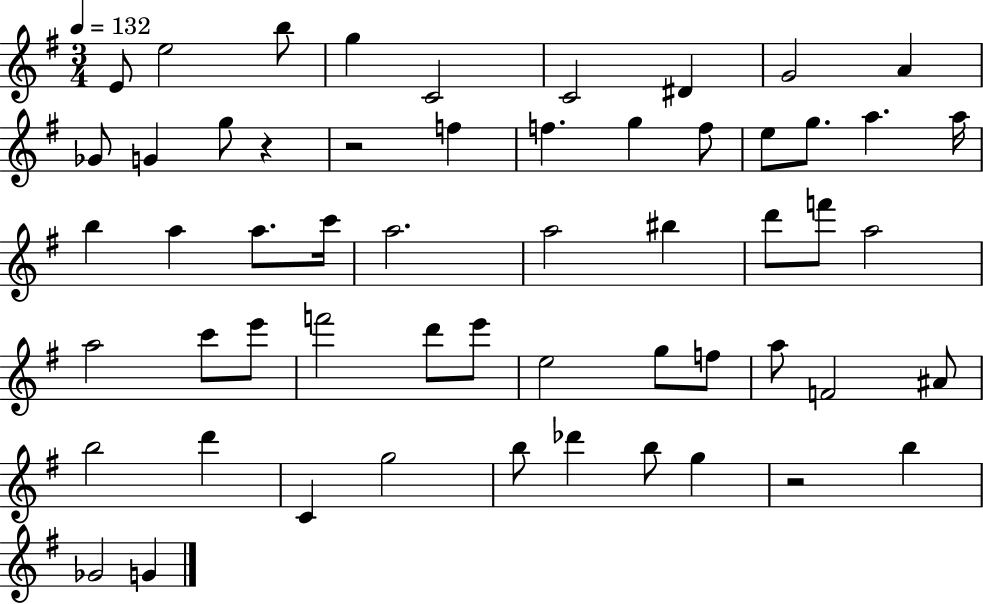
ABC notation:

X:1
T:
M:3/4
L:1/8
Q:1/4=132
K:G
E e4 b | g2 C4 | C4 ^D2 | G4 A2 |
_G =G2 =g z2 | z4 =f2 | =f3 g2 =f | e g3/2 a3 a/2 |
b2 a2 a3/2 c'/2 | a6 | a4 ^b2 | d' =f' a4 |
a4 c' e' | =f'4 d' e' | e4 g =f | a =F4 ^A |
b4 d'2 | C2 g4 | b _d'2 b g2 | z4 b2 |
_G4 =G2 |]